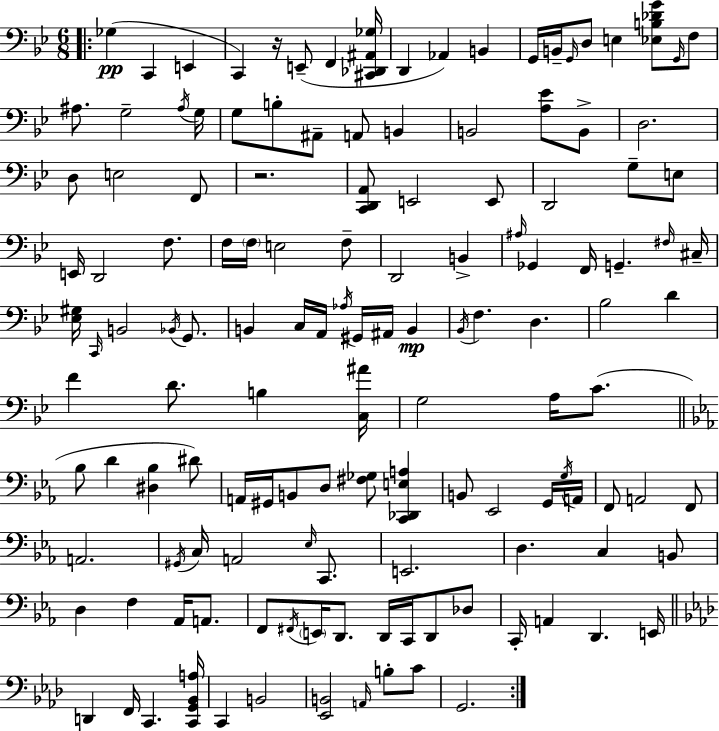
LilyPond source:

{
  \clef bass
  \numericTimeSignature
  \time 6/8
  \key bes \major
  \repeat volta 2 { \bar ".|:" ges4(\pp c,4 e,4 | c,4) r16 e,8--( f,4 <cis, des, ais, ges>16 | d,4 aes,4) b,4 | g,16 b,16-- \grace { g,16 } d8 e4 <ees b des' g'>8 \grace { g,16 } f8 | \break ais8. g2-- \acciaccatura { ais16 } g16 | g8 b8-. ais,8-- a,8 b,4 | b,2 <a ees'>8 b,8-> | d2. | \break d8 e2 f,8 | r2. | <c, d, a,>8 e,2 e,8 | d,2 g8-- e8 | \break e,16 d,2 f8. | f16 \parenthesize f16 e2 f8-- | d,2 b,4-> | \grace { ais16 } ges,4 f,16 g,4.-- \grace { fis16 } cis16-- | \break <ees gis>16 \grace { c,16 } b,2 \acciaccatura { bes,16 } g,8. | b,4 c16 a,16 \acciaccatura { aes16 } gis,16 ais,16 b,4\mp | \acciaccatura { bes,16 } f4. d4. | bes2 d'4 | \break f'4 d'8. b4 <c ais'>16 | g2 a16 c'8.( | \bar "||" \break \key c \minor bes8 d'4 <dis bes>4 dis'8) | a,16 gis,16 b,8 d8 <fis ges>8 <c, des, e a>4 | b,8 ees,2 g,16 \acciaccatura { g16 } a,16 | f,8 a,2 f,8 | \break a,2. | \acciaccatura { gis,16 } c16 a,2 \grace { ees16 } c,8. | e,2. | d4. c4 b,8 | \break d4 f4 aes,16 a,8. | f,8 \acciaccatura { fis,16 } \parenthesize e,16 d,8. d,16 c,16 d,8 des8 | c,16-. a,4 d,4. e,16 | \bar "||" \break \key aes \major d,4 f,16 c,4. <c, g, bes, a>16 | c,4 b,2 | <ees, b,>2 \grace { a,16 } b8-. c'8 | g,2. | \break }
}